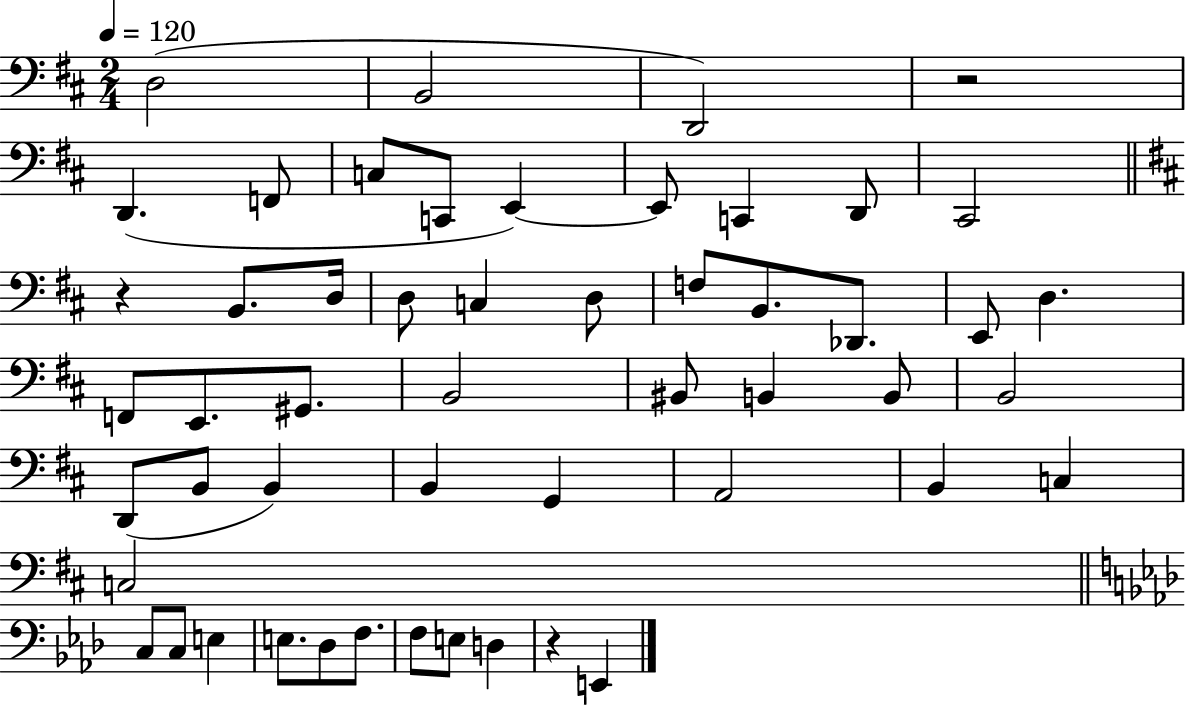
{
  \clef bass
  \numericTimeSignature
  \time 2/4
  \key d \major
  \tempo 4 = 120
  d2( | b,2 | d,2) | r2 | \break d,4.( f,8 | c8 c,8 e,4~) | e,8 c,4 d,8 | cis,2 | \break \bar "||" \break \key d \major r4 b,8. d16 | d8 c4 d8 | f8 b,8. des,8. | e,8 d4. | \break f,8 e,8. gis,8. | b,2 | bis,8 b,4 b,8 | b,2 | \break d,8( b,8 b,4) | b,4 g,4 | a,2 | b,4 c4 | \break c2 | \bar "||" \break \key aes \major c8 c8 e4 | e8. des8 f8. | f8 e8 d4 | r4 e,4 | \break \bar "|."
}